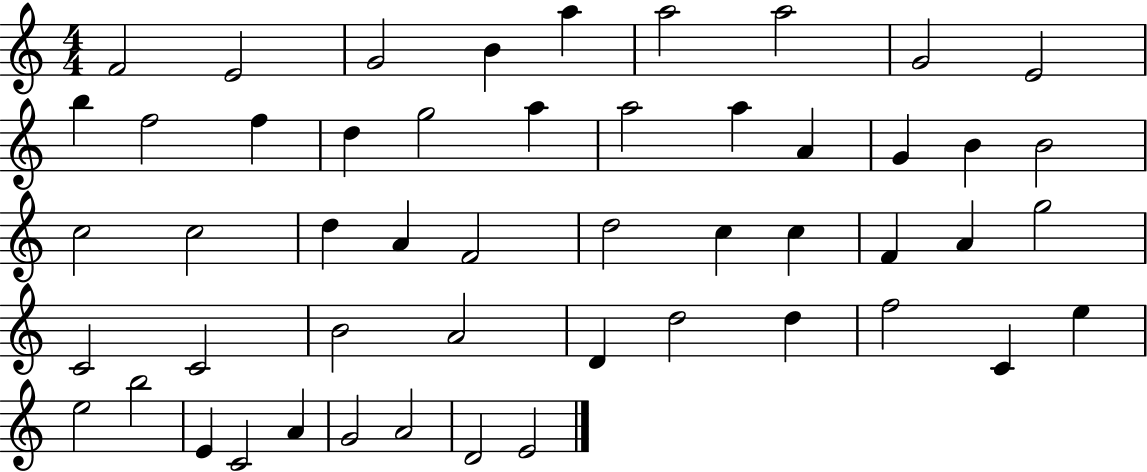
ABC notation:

X:1
T:
M:4/4
L:1/8
K:C
F4 E4 | G4 B2 a2 | a4 a4 | G4 E4 |
b2 f4 f2 | d2 g4 a2 | a4 a2 A2 | G2 B2 B4 |
c4 c4 | d2 A2 F4 | d4 c2 c2 | F2 A2 g4 |
C4 C4 | B4 A4 | D2 d4 d2 | f4 C2 e2 |
e4 b4 | E2 C4 A2 | G4 A4 | D4 E4 |]